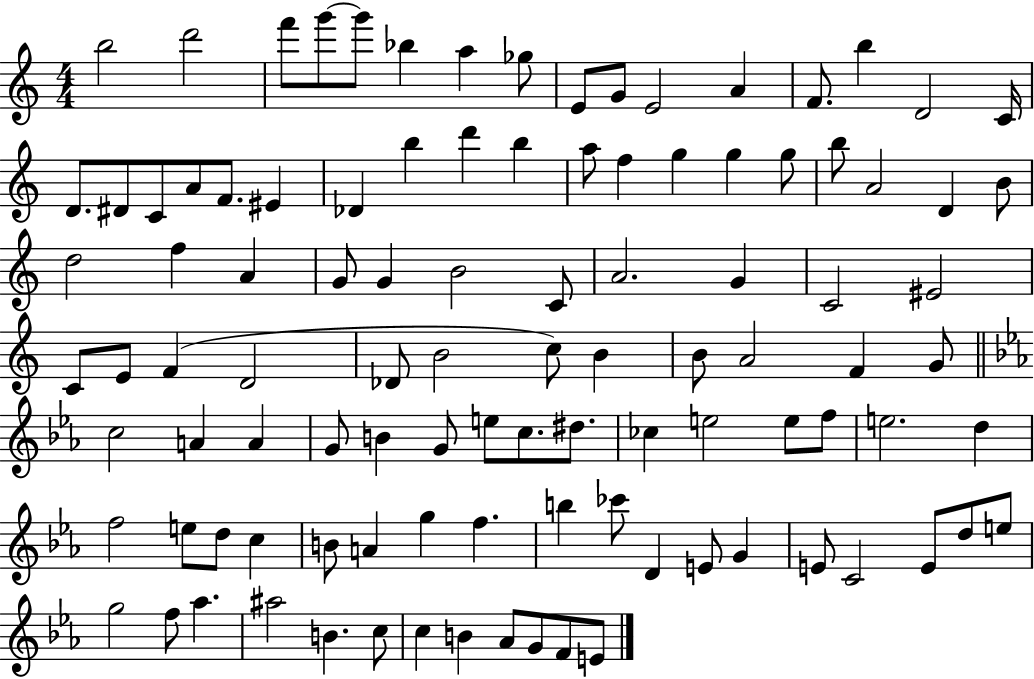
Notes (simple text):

B5/h D6/h F6/e G6/e G6/e Bb5/q A5/q Gb5/e E4/e G4/e E4/h A4/q F4/e. B5/q D4/h C4/s D4/e. D#4/e C4/e A4/e F4/e. E#4/q Db4/q B5/q D6/q B5/q A5/e F5/q G5/q G5/q G5/e B5/e A4/h D4/q B4/e D5/h F5/q A4/q G4/e G4/q B4/h C4/e A4/h. G4/q C4/h E#4/h C4/e E4/e F4/q D4/h Db4/e B4/h C5/e B4/q B4/e A4/h F4/q G4/e C5/h A4/q A4/q G4/e B4/q G4/e E5/e C5/e. D#5/e. Cb5/q E5/h E5/e F5/e E5/h. D5/q F5/h E5/e D5/e C5/q B4/e A4/q G5/q F5/q. B5/q Cb6/e D4/q E4/e G4/q E4/e C4/h E4/e D5/e E5/e G5/h F5/e Ab5/q. A#5/h B4/q. C5/e C5/q B4/q Ab4/e G4/e F4/e E4/e